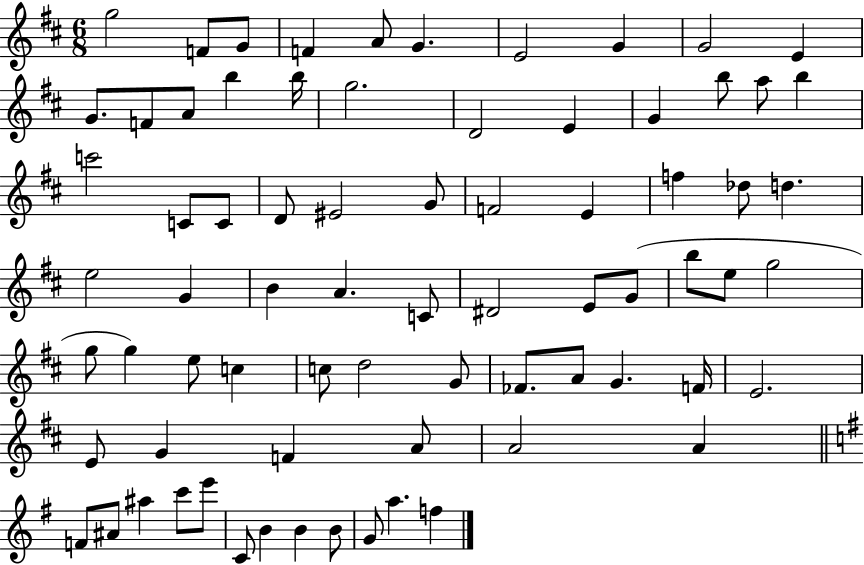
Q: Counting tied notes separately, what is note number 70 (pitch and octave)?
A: B4